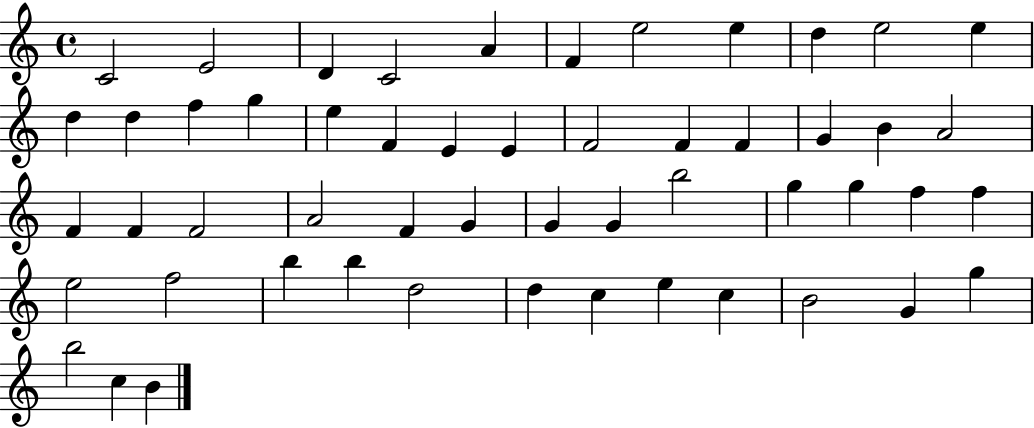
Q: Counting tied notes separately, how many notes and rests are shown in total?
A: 53